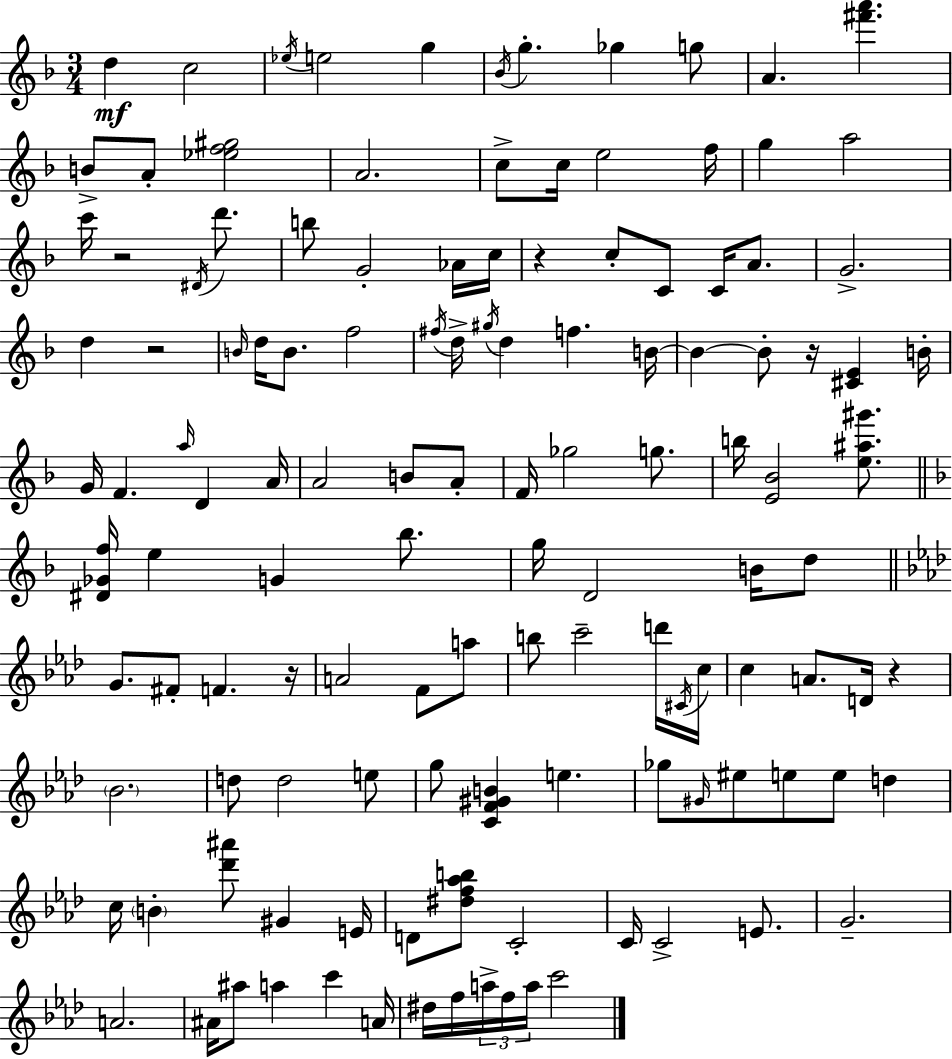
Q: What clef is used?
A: treble